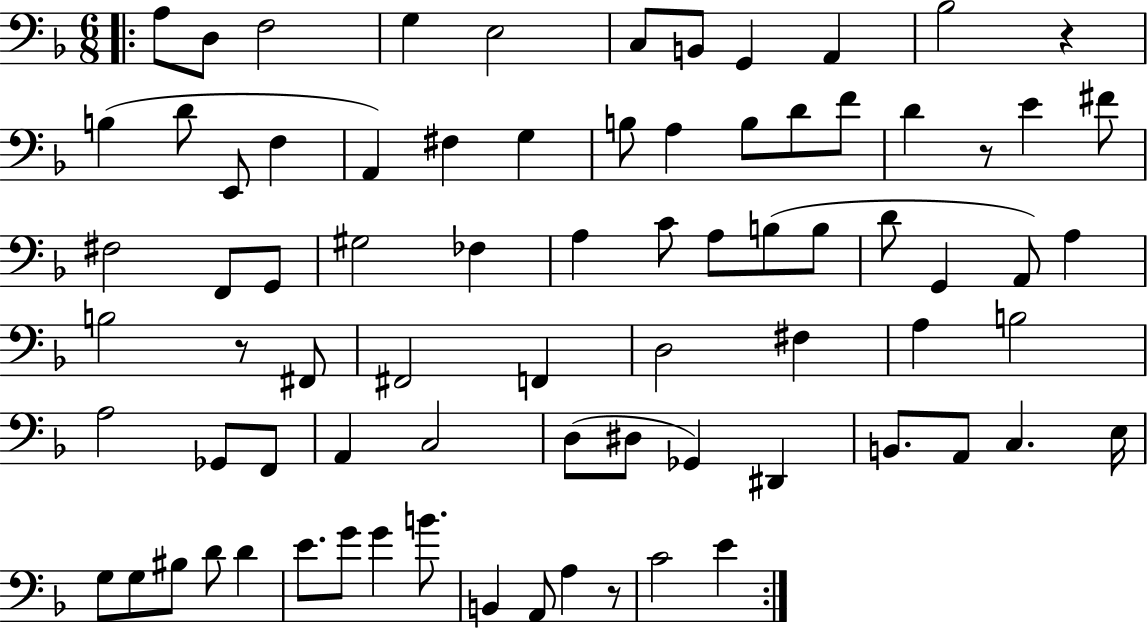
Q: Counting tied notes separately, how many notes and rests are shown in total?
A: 78